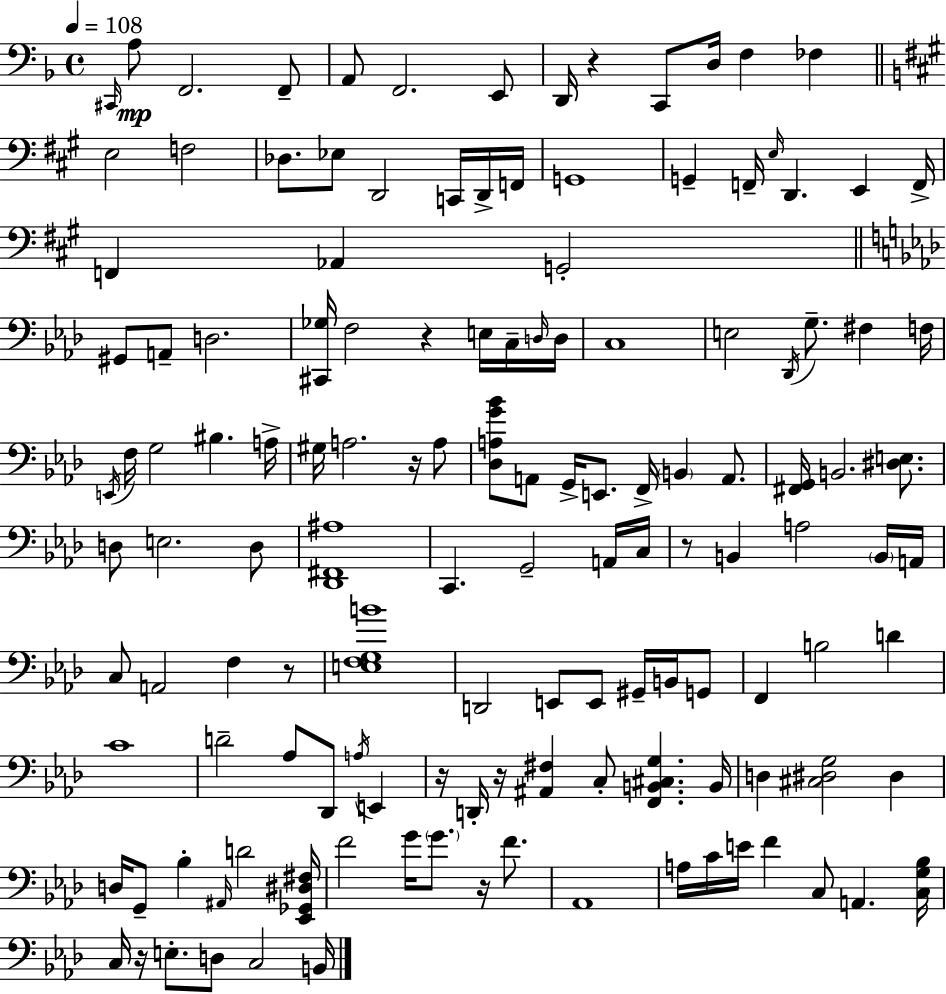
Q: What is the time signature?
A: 4/4